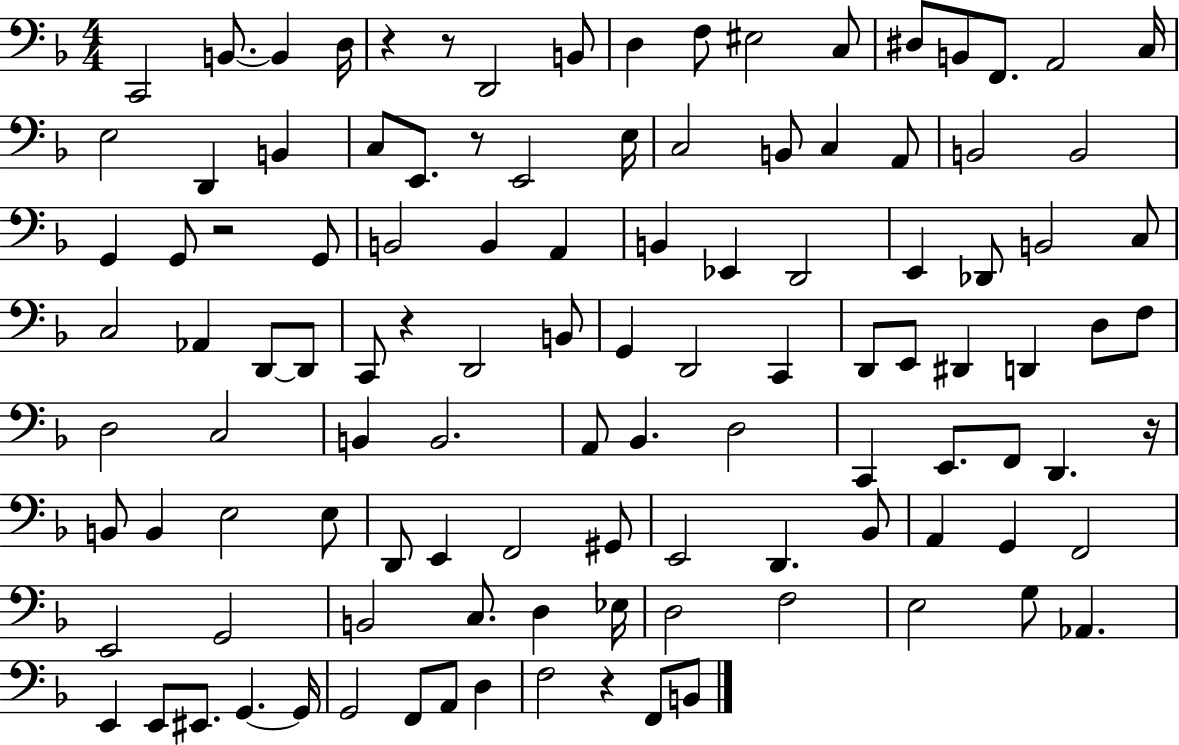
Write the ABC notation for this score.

X:1
T:
M:4/4
L:1/8
K:F clef=bass
C,,4 =B,,3/2- =B,,2 D,/2 | z2 z D,,4 =B,, | D,2 F, ^E,4 C, | ^D, =B,, F,,3/2 A,,4 C,/2 |
E,4 D,,2 =B,,2 | C, E,,3/2 z E,,4 E,/2 | C,4 =B,, C,2 A,, | =B,,4 =B,,4 |
G,,2 G,, z4 G,, | =B,,4 =B,,2 A,,2 | =B,,2 _E,,2 D,,4 | E,,2 _D,, =B,,4 C, |
C,4 _A,,2 D,,- D,, | C,, z2 D,,4 =B,, | G,,2 D,,4 C,,2 | D,, E,, ^D,,2 =D,,2 =D, F, |
D,4 C,4 | =B,,2 =B,,6 | A,, B,,3 D,4 | C,,2 E,,3/2 F,, D,,3 z/2 |
=B,, =B,,2 E,4 E, | D,, E,,2 F,,4 ^G,, | E,,4 D,,3 B,, | A,,2 G,,2 F,,4 |
E,,4 G,,4 | =B,,4 C,3/2 D,2 _E,/2 | D,4 F,4 | E,4 G, _A,,3 |
E,,2 E,, ^E,,3/2 G,,3- G,,/2 | G,,4 F,, A,, D,2 | F,4 z2 F,, =B,, |]